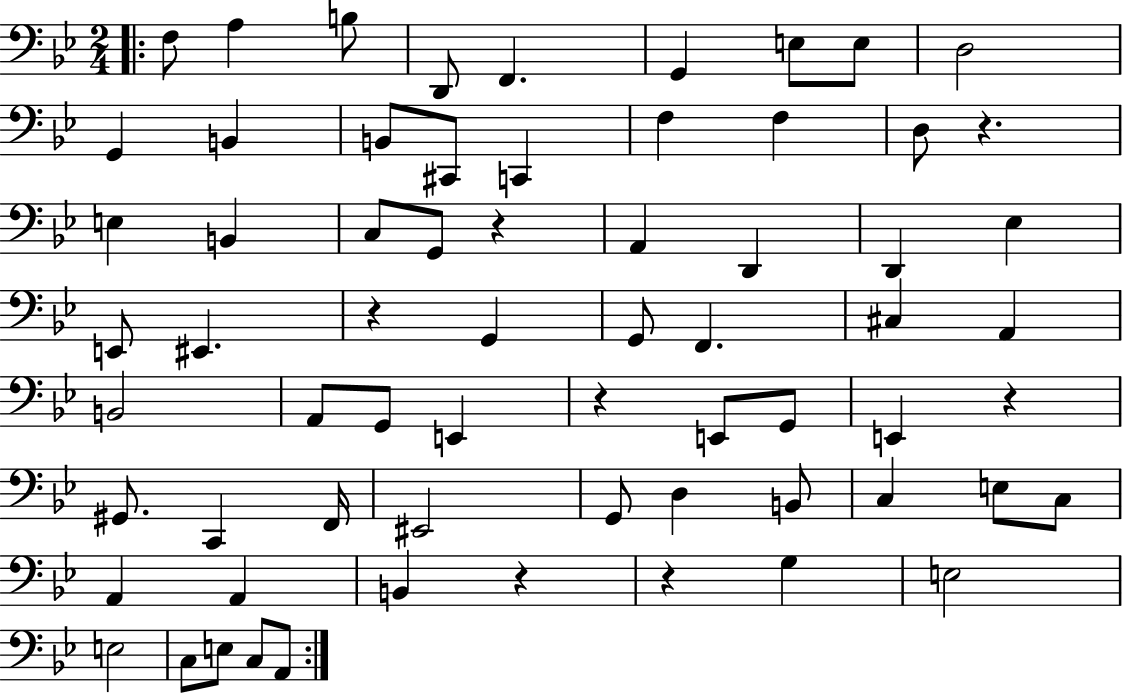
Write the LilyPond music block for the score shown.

{
  \clef bass
  \numericTimeSignature
  \time 2/4
  \key bes \major
  \repeat volta 2 { \bar ".|:" f8 a4 b8 | d,8 f,4. | g,4 e8 e8 | d2 | \break g,4 b,4 | b,8 cis,8 c,4 | f4 f4 | d8 r4. | \break e4 b,4 | c8 g,8 r4 | a,4 d,4 | d,4 ees4 | \break e,8 eis,4. | r4 g,4 | g,8 f,4. | cis4 a,4 | \break b,2 | a,8 g,8 e,4 | r4 e,8 g,8 | e,4 r4 | \break gis,8. c,4 f,16 | eis,2 | g,8 d4 b,8 | c4 e8 c8 | \break a,4 a,4 | b,4 r4 | r4 g4 | e2 | \break e2 | c8 e8 c8 a,8 | }
}